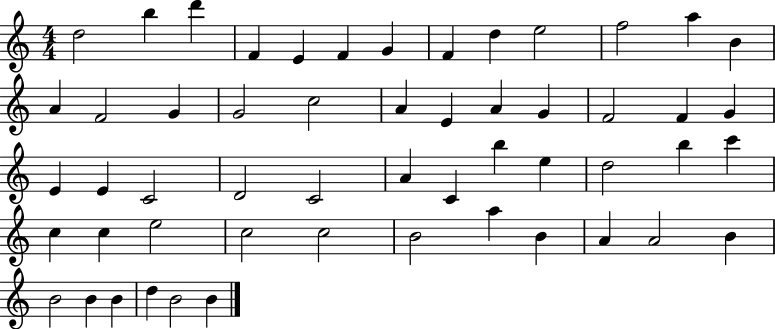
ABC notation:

X:1
T:
M:4/4
L:1/8
K:C
d4 b2 d'2 | F2 E2 F2 G2 | F2 d2 e4 | f4 a2 B2 |
A2 F4 G2 | G4 c4 | A2 E2 A2 G2 | F4 F2 G2 |
E2 E2 C4 | D4 C4 | A2 C2 b2 e2 | d4 b2 c'2 |
c2 c2 e4 | c4 c4 | B4 a2 B2 | A2 A4 B2 |
B4 B2 B2 | d2 B4 B2 |]